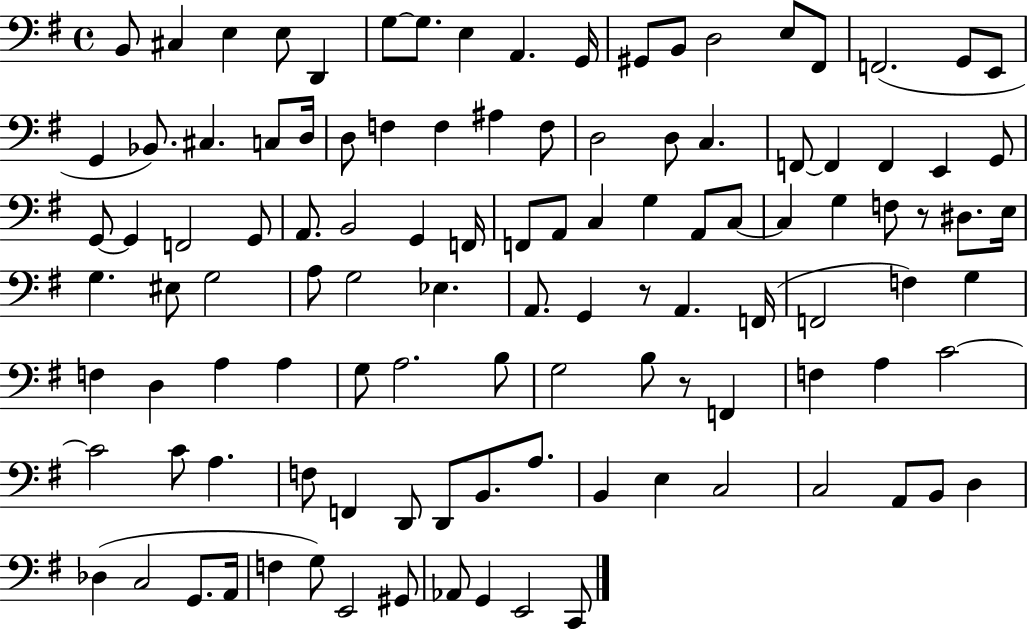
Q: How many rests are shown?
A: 3